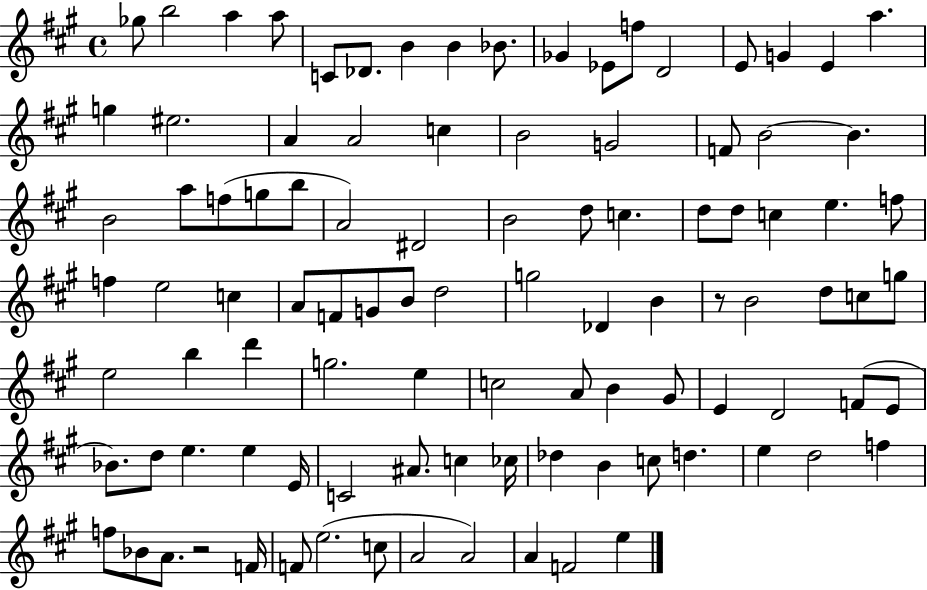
X:1
T:
M:C
L:1/8
K:A
_g b4 a2 a | =C _D3/2 B2 B2 _B3/2 | _G2 _E =f D4 | E =G2 E2 a3 |
=g2 ^e6 | A2 A4 =c2 | B4 =G4 | =F B4- B3 |
B4 a (=f =g b | A4) ^D4 | B4 d =c3 | d d =c2 e3 =f |
=f2 e4 =c2 | A =F =G B d4 | =g4 _D2 B2 | z B4 d =c =g |
e4 b2 d'2 | =g6 e2 | =c4 A B2 G | E2 D4 (=F E |
_B3/2) d e3 e2 E/2 | =C4 ^A3/2 =c2 _c/2 | _d2 B2 =c =d3 | e2 d4 =f2 |
=f _B A3/2 z4 =F/2 | =F (e6 =c | A4 A4) | A2 =F4 e2 |]